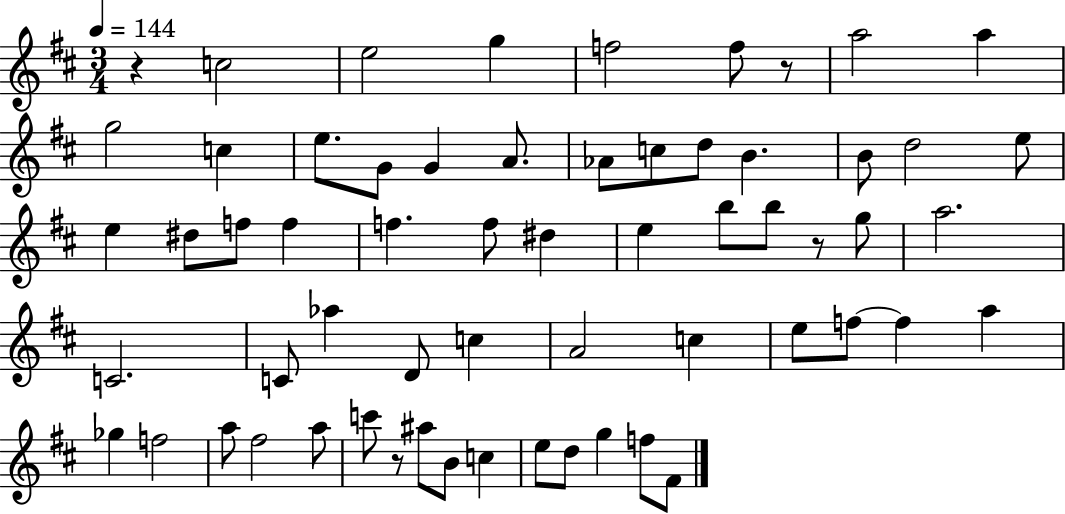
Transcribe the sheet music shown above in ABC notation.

X:1
T:
M:3/4
L:1/8
Q:1/4=144
K:D
z2 =c4 | e4 g2 | =f4 =f z | a4 a2 |
g4 =c2 | e3/2 G G2 A3/2 | _A =c d B3 | B d4 e |
e2 ^d =f =f2 | =f3 =f ^d2 | e2 b b z g | a6 |
=C6 | =C _a2 D =c2 | A4 =c2 | e =f- =f2 a2 |
_g2 =f4 | a f4 a | =c' z ^a B =c2 | e d g2 =f ^F |]